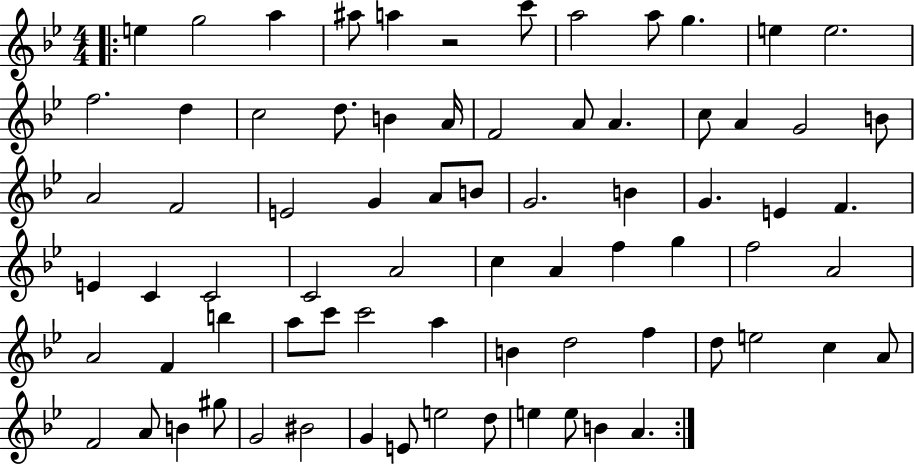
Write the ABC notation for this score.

X:1
T:
M:4/4
L:1/8
K:Bb
|: =e2 g4 a2 | ^a =a2 z4 c' | a4 a g3 | =e2 =e6 |
f6 d2 | c4 d3/2 =B2 A/2 | F4 A A3 | c A2 G4 =B |
A4 F4 | =E4 G2 A =B | G6 =B2 | G3 =E2 F3 |
=E2 C2 C4 | C4 A4 | c2 A2 f2 g2 | f4 A4 |
A4 F2 =b2 | a c' c'4 a2 | =B2 d4 f2 | d =e4 c2 A |
F4 A =B2 ^g | G4 ^B4 | G2 =E =e4 d | =e2 =e =B2 A3 :|